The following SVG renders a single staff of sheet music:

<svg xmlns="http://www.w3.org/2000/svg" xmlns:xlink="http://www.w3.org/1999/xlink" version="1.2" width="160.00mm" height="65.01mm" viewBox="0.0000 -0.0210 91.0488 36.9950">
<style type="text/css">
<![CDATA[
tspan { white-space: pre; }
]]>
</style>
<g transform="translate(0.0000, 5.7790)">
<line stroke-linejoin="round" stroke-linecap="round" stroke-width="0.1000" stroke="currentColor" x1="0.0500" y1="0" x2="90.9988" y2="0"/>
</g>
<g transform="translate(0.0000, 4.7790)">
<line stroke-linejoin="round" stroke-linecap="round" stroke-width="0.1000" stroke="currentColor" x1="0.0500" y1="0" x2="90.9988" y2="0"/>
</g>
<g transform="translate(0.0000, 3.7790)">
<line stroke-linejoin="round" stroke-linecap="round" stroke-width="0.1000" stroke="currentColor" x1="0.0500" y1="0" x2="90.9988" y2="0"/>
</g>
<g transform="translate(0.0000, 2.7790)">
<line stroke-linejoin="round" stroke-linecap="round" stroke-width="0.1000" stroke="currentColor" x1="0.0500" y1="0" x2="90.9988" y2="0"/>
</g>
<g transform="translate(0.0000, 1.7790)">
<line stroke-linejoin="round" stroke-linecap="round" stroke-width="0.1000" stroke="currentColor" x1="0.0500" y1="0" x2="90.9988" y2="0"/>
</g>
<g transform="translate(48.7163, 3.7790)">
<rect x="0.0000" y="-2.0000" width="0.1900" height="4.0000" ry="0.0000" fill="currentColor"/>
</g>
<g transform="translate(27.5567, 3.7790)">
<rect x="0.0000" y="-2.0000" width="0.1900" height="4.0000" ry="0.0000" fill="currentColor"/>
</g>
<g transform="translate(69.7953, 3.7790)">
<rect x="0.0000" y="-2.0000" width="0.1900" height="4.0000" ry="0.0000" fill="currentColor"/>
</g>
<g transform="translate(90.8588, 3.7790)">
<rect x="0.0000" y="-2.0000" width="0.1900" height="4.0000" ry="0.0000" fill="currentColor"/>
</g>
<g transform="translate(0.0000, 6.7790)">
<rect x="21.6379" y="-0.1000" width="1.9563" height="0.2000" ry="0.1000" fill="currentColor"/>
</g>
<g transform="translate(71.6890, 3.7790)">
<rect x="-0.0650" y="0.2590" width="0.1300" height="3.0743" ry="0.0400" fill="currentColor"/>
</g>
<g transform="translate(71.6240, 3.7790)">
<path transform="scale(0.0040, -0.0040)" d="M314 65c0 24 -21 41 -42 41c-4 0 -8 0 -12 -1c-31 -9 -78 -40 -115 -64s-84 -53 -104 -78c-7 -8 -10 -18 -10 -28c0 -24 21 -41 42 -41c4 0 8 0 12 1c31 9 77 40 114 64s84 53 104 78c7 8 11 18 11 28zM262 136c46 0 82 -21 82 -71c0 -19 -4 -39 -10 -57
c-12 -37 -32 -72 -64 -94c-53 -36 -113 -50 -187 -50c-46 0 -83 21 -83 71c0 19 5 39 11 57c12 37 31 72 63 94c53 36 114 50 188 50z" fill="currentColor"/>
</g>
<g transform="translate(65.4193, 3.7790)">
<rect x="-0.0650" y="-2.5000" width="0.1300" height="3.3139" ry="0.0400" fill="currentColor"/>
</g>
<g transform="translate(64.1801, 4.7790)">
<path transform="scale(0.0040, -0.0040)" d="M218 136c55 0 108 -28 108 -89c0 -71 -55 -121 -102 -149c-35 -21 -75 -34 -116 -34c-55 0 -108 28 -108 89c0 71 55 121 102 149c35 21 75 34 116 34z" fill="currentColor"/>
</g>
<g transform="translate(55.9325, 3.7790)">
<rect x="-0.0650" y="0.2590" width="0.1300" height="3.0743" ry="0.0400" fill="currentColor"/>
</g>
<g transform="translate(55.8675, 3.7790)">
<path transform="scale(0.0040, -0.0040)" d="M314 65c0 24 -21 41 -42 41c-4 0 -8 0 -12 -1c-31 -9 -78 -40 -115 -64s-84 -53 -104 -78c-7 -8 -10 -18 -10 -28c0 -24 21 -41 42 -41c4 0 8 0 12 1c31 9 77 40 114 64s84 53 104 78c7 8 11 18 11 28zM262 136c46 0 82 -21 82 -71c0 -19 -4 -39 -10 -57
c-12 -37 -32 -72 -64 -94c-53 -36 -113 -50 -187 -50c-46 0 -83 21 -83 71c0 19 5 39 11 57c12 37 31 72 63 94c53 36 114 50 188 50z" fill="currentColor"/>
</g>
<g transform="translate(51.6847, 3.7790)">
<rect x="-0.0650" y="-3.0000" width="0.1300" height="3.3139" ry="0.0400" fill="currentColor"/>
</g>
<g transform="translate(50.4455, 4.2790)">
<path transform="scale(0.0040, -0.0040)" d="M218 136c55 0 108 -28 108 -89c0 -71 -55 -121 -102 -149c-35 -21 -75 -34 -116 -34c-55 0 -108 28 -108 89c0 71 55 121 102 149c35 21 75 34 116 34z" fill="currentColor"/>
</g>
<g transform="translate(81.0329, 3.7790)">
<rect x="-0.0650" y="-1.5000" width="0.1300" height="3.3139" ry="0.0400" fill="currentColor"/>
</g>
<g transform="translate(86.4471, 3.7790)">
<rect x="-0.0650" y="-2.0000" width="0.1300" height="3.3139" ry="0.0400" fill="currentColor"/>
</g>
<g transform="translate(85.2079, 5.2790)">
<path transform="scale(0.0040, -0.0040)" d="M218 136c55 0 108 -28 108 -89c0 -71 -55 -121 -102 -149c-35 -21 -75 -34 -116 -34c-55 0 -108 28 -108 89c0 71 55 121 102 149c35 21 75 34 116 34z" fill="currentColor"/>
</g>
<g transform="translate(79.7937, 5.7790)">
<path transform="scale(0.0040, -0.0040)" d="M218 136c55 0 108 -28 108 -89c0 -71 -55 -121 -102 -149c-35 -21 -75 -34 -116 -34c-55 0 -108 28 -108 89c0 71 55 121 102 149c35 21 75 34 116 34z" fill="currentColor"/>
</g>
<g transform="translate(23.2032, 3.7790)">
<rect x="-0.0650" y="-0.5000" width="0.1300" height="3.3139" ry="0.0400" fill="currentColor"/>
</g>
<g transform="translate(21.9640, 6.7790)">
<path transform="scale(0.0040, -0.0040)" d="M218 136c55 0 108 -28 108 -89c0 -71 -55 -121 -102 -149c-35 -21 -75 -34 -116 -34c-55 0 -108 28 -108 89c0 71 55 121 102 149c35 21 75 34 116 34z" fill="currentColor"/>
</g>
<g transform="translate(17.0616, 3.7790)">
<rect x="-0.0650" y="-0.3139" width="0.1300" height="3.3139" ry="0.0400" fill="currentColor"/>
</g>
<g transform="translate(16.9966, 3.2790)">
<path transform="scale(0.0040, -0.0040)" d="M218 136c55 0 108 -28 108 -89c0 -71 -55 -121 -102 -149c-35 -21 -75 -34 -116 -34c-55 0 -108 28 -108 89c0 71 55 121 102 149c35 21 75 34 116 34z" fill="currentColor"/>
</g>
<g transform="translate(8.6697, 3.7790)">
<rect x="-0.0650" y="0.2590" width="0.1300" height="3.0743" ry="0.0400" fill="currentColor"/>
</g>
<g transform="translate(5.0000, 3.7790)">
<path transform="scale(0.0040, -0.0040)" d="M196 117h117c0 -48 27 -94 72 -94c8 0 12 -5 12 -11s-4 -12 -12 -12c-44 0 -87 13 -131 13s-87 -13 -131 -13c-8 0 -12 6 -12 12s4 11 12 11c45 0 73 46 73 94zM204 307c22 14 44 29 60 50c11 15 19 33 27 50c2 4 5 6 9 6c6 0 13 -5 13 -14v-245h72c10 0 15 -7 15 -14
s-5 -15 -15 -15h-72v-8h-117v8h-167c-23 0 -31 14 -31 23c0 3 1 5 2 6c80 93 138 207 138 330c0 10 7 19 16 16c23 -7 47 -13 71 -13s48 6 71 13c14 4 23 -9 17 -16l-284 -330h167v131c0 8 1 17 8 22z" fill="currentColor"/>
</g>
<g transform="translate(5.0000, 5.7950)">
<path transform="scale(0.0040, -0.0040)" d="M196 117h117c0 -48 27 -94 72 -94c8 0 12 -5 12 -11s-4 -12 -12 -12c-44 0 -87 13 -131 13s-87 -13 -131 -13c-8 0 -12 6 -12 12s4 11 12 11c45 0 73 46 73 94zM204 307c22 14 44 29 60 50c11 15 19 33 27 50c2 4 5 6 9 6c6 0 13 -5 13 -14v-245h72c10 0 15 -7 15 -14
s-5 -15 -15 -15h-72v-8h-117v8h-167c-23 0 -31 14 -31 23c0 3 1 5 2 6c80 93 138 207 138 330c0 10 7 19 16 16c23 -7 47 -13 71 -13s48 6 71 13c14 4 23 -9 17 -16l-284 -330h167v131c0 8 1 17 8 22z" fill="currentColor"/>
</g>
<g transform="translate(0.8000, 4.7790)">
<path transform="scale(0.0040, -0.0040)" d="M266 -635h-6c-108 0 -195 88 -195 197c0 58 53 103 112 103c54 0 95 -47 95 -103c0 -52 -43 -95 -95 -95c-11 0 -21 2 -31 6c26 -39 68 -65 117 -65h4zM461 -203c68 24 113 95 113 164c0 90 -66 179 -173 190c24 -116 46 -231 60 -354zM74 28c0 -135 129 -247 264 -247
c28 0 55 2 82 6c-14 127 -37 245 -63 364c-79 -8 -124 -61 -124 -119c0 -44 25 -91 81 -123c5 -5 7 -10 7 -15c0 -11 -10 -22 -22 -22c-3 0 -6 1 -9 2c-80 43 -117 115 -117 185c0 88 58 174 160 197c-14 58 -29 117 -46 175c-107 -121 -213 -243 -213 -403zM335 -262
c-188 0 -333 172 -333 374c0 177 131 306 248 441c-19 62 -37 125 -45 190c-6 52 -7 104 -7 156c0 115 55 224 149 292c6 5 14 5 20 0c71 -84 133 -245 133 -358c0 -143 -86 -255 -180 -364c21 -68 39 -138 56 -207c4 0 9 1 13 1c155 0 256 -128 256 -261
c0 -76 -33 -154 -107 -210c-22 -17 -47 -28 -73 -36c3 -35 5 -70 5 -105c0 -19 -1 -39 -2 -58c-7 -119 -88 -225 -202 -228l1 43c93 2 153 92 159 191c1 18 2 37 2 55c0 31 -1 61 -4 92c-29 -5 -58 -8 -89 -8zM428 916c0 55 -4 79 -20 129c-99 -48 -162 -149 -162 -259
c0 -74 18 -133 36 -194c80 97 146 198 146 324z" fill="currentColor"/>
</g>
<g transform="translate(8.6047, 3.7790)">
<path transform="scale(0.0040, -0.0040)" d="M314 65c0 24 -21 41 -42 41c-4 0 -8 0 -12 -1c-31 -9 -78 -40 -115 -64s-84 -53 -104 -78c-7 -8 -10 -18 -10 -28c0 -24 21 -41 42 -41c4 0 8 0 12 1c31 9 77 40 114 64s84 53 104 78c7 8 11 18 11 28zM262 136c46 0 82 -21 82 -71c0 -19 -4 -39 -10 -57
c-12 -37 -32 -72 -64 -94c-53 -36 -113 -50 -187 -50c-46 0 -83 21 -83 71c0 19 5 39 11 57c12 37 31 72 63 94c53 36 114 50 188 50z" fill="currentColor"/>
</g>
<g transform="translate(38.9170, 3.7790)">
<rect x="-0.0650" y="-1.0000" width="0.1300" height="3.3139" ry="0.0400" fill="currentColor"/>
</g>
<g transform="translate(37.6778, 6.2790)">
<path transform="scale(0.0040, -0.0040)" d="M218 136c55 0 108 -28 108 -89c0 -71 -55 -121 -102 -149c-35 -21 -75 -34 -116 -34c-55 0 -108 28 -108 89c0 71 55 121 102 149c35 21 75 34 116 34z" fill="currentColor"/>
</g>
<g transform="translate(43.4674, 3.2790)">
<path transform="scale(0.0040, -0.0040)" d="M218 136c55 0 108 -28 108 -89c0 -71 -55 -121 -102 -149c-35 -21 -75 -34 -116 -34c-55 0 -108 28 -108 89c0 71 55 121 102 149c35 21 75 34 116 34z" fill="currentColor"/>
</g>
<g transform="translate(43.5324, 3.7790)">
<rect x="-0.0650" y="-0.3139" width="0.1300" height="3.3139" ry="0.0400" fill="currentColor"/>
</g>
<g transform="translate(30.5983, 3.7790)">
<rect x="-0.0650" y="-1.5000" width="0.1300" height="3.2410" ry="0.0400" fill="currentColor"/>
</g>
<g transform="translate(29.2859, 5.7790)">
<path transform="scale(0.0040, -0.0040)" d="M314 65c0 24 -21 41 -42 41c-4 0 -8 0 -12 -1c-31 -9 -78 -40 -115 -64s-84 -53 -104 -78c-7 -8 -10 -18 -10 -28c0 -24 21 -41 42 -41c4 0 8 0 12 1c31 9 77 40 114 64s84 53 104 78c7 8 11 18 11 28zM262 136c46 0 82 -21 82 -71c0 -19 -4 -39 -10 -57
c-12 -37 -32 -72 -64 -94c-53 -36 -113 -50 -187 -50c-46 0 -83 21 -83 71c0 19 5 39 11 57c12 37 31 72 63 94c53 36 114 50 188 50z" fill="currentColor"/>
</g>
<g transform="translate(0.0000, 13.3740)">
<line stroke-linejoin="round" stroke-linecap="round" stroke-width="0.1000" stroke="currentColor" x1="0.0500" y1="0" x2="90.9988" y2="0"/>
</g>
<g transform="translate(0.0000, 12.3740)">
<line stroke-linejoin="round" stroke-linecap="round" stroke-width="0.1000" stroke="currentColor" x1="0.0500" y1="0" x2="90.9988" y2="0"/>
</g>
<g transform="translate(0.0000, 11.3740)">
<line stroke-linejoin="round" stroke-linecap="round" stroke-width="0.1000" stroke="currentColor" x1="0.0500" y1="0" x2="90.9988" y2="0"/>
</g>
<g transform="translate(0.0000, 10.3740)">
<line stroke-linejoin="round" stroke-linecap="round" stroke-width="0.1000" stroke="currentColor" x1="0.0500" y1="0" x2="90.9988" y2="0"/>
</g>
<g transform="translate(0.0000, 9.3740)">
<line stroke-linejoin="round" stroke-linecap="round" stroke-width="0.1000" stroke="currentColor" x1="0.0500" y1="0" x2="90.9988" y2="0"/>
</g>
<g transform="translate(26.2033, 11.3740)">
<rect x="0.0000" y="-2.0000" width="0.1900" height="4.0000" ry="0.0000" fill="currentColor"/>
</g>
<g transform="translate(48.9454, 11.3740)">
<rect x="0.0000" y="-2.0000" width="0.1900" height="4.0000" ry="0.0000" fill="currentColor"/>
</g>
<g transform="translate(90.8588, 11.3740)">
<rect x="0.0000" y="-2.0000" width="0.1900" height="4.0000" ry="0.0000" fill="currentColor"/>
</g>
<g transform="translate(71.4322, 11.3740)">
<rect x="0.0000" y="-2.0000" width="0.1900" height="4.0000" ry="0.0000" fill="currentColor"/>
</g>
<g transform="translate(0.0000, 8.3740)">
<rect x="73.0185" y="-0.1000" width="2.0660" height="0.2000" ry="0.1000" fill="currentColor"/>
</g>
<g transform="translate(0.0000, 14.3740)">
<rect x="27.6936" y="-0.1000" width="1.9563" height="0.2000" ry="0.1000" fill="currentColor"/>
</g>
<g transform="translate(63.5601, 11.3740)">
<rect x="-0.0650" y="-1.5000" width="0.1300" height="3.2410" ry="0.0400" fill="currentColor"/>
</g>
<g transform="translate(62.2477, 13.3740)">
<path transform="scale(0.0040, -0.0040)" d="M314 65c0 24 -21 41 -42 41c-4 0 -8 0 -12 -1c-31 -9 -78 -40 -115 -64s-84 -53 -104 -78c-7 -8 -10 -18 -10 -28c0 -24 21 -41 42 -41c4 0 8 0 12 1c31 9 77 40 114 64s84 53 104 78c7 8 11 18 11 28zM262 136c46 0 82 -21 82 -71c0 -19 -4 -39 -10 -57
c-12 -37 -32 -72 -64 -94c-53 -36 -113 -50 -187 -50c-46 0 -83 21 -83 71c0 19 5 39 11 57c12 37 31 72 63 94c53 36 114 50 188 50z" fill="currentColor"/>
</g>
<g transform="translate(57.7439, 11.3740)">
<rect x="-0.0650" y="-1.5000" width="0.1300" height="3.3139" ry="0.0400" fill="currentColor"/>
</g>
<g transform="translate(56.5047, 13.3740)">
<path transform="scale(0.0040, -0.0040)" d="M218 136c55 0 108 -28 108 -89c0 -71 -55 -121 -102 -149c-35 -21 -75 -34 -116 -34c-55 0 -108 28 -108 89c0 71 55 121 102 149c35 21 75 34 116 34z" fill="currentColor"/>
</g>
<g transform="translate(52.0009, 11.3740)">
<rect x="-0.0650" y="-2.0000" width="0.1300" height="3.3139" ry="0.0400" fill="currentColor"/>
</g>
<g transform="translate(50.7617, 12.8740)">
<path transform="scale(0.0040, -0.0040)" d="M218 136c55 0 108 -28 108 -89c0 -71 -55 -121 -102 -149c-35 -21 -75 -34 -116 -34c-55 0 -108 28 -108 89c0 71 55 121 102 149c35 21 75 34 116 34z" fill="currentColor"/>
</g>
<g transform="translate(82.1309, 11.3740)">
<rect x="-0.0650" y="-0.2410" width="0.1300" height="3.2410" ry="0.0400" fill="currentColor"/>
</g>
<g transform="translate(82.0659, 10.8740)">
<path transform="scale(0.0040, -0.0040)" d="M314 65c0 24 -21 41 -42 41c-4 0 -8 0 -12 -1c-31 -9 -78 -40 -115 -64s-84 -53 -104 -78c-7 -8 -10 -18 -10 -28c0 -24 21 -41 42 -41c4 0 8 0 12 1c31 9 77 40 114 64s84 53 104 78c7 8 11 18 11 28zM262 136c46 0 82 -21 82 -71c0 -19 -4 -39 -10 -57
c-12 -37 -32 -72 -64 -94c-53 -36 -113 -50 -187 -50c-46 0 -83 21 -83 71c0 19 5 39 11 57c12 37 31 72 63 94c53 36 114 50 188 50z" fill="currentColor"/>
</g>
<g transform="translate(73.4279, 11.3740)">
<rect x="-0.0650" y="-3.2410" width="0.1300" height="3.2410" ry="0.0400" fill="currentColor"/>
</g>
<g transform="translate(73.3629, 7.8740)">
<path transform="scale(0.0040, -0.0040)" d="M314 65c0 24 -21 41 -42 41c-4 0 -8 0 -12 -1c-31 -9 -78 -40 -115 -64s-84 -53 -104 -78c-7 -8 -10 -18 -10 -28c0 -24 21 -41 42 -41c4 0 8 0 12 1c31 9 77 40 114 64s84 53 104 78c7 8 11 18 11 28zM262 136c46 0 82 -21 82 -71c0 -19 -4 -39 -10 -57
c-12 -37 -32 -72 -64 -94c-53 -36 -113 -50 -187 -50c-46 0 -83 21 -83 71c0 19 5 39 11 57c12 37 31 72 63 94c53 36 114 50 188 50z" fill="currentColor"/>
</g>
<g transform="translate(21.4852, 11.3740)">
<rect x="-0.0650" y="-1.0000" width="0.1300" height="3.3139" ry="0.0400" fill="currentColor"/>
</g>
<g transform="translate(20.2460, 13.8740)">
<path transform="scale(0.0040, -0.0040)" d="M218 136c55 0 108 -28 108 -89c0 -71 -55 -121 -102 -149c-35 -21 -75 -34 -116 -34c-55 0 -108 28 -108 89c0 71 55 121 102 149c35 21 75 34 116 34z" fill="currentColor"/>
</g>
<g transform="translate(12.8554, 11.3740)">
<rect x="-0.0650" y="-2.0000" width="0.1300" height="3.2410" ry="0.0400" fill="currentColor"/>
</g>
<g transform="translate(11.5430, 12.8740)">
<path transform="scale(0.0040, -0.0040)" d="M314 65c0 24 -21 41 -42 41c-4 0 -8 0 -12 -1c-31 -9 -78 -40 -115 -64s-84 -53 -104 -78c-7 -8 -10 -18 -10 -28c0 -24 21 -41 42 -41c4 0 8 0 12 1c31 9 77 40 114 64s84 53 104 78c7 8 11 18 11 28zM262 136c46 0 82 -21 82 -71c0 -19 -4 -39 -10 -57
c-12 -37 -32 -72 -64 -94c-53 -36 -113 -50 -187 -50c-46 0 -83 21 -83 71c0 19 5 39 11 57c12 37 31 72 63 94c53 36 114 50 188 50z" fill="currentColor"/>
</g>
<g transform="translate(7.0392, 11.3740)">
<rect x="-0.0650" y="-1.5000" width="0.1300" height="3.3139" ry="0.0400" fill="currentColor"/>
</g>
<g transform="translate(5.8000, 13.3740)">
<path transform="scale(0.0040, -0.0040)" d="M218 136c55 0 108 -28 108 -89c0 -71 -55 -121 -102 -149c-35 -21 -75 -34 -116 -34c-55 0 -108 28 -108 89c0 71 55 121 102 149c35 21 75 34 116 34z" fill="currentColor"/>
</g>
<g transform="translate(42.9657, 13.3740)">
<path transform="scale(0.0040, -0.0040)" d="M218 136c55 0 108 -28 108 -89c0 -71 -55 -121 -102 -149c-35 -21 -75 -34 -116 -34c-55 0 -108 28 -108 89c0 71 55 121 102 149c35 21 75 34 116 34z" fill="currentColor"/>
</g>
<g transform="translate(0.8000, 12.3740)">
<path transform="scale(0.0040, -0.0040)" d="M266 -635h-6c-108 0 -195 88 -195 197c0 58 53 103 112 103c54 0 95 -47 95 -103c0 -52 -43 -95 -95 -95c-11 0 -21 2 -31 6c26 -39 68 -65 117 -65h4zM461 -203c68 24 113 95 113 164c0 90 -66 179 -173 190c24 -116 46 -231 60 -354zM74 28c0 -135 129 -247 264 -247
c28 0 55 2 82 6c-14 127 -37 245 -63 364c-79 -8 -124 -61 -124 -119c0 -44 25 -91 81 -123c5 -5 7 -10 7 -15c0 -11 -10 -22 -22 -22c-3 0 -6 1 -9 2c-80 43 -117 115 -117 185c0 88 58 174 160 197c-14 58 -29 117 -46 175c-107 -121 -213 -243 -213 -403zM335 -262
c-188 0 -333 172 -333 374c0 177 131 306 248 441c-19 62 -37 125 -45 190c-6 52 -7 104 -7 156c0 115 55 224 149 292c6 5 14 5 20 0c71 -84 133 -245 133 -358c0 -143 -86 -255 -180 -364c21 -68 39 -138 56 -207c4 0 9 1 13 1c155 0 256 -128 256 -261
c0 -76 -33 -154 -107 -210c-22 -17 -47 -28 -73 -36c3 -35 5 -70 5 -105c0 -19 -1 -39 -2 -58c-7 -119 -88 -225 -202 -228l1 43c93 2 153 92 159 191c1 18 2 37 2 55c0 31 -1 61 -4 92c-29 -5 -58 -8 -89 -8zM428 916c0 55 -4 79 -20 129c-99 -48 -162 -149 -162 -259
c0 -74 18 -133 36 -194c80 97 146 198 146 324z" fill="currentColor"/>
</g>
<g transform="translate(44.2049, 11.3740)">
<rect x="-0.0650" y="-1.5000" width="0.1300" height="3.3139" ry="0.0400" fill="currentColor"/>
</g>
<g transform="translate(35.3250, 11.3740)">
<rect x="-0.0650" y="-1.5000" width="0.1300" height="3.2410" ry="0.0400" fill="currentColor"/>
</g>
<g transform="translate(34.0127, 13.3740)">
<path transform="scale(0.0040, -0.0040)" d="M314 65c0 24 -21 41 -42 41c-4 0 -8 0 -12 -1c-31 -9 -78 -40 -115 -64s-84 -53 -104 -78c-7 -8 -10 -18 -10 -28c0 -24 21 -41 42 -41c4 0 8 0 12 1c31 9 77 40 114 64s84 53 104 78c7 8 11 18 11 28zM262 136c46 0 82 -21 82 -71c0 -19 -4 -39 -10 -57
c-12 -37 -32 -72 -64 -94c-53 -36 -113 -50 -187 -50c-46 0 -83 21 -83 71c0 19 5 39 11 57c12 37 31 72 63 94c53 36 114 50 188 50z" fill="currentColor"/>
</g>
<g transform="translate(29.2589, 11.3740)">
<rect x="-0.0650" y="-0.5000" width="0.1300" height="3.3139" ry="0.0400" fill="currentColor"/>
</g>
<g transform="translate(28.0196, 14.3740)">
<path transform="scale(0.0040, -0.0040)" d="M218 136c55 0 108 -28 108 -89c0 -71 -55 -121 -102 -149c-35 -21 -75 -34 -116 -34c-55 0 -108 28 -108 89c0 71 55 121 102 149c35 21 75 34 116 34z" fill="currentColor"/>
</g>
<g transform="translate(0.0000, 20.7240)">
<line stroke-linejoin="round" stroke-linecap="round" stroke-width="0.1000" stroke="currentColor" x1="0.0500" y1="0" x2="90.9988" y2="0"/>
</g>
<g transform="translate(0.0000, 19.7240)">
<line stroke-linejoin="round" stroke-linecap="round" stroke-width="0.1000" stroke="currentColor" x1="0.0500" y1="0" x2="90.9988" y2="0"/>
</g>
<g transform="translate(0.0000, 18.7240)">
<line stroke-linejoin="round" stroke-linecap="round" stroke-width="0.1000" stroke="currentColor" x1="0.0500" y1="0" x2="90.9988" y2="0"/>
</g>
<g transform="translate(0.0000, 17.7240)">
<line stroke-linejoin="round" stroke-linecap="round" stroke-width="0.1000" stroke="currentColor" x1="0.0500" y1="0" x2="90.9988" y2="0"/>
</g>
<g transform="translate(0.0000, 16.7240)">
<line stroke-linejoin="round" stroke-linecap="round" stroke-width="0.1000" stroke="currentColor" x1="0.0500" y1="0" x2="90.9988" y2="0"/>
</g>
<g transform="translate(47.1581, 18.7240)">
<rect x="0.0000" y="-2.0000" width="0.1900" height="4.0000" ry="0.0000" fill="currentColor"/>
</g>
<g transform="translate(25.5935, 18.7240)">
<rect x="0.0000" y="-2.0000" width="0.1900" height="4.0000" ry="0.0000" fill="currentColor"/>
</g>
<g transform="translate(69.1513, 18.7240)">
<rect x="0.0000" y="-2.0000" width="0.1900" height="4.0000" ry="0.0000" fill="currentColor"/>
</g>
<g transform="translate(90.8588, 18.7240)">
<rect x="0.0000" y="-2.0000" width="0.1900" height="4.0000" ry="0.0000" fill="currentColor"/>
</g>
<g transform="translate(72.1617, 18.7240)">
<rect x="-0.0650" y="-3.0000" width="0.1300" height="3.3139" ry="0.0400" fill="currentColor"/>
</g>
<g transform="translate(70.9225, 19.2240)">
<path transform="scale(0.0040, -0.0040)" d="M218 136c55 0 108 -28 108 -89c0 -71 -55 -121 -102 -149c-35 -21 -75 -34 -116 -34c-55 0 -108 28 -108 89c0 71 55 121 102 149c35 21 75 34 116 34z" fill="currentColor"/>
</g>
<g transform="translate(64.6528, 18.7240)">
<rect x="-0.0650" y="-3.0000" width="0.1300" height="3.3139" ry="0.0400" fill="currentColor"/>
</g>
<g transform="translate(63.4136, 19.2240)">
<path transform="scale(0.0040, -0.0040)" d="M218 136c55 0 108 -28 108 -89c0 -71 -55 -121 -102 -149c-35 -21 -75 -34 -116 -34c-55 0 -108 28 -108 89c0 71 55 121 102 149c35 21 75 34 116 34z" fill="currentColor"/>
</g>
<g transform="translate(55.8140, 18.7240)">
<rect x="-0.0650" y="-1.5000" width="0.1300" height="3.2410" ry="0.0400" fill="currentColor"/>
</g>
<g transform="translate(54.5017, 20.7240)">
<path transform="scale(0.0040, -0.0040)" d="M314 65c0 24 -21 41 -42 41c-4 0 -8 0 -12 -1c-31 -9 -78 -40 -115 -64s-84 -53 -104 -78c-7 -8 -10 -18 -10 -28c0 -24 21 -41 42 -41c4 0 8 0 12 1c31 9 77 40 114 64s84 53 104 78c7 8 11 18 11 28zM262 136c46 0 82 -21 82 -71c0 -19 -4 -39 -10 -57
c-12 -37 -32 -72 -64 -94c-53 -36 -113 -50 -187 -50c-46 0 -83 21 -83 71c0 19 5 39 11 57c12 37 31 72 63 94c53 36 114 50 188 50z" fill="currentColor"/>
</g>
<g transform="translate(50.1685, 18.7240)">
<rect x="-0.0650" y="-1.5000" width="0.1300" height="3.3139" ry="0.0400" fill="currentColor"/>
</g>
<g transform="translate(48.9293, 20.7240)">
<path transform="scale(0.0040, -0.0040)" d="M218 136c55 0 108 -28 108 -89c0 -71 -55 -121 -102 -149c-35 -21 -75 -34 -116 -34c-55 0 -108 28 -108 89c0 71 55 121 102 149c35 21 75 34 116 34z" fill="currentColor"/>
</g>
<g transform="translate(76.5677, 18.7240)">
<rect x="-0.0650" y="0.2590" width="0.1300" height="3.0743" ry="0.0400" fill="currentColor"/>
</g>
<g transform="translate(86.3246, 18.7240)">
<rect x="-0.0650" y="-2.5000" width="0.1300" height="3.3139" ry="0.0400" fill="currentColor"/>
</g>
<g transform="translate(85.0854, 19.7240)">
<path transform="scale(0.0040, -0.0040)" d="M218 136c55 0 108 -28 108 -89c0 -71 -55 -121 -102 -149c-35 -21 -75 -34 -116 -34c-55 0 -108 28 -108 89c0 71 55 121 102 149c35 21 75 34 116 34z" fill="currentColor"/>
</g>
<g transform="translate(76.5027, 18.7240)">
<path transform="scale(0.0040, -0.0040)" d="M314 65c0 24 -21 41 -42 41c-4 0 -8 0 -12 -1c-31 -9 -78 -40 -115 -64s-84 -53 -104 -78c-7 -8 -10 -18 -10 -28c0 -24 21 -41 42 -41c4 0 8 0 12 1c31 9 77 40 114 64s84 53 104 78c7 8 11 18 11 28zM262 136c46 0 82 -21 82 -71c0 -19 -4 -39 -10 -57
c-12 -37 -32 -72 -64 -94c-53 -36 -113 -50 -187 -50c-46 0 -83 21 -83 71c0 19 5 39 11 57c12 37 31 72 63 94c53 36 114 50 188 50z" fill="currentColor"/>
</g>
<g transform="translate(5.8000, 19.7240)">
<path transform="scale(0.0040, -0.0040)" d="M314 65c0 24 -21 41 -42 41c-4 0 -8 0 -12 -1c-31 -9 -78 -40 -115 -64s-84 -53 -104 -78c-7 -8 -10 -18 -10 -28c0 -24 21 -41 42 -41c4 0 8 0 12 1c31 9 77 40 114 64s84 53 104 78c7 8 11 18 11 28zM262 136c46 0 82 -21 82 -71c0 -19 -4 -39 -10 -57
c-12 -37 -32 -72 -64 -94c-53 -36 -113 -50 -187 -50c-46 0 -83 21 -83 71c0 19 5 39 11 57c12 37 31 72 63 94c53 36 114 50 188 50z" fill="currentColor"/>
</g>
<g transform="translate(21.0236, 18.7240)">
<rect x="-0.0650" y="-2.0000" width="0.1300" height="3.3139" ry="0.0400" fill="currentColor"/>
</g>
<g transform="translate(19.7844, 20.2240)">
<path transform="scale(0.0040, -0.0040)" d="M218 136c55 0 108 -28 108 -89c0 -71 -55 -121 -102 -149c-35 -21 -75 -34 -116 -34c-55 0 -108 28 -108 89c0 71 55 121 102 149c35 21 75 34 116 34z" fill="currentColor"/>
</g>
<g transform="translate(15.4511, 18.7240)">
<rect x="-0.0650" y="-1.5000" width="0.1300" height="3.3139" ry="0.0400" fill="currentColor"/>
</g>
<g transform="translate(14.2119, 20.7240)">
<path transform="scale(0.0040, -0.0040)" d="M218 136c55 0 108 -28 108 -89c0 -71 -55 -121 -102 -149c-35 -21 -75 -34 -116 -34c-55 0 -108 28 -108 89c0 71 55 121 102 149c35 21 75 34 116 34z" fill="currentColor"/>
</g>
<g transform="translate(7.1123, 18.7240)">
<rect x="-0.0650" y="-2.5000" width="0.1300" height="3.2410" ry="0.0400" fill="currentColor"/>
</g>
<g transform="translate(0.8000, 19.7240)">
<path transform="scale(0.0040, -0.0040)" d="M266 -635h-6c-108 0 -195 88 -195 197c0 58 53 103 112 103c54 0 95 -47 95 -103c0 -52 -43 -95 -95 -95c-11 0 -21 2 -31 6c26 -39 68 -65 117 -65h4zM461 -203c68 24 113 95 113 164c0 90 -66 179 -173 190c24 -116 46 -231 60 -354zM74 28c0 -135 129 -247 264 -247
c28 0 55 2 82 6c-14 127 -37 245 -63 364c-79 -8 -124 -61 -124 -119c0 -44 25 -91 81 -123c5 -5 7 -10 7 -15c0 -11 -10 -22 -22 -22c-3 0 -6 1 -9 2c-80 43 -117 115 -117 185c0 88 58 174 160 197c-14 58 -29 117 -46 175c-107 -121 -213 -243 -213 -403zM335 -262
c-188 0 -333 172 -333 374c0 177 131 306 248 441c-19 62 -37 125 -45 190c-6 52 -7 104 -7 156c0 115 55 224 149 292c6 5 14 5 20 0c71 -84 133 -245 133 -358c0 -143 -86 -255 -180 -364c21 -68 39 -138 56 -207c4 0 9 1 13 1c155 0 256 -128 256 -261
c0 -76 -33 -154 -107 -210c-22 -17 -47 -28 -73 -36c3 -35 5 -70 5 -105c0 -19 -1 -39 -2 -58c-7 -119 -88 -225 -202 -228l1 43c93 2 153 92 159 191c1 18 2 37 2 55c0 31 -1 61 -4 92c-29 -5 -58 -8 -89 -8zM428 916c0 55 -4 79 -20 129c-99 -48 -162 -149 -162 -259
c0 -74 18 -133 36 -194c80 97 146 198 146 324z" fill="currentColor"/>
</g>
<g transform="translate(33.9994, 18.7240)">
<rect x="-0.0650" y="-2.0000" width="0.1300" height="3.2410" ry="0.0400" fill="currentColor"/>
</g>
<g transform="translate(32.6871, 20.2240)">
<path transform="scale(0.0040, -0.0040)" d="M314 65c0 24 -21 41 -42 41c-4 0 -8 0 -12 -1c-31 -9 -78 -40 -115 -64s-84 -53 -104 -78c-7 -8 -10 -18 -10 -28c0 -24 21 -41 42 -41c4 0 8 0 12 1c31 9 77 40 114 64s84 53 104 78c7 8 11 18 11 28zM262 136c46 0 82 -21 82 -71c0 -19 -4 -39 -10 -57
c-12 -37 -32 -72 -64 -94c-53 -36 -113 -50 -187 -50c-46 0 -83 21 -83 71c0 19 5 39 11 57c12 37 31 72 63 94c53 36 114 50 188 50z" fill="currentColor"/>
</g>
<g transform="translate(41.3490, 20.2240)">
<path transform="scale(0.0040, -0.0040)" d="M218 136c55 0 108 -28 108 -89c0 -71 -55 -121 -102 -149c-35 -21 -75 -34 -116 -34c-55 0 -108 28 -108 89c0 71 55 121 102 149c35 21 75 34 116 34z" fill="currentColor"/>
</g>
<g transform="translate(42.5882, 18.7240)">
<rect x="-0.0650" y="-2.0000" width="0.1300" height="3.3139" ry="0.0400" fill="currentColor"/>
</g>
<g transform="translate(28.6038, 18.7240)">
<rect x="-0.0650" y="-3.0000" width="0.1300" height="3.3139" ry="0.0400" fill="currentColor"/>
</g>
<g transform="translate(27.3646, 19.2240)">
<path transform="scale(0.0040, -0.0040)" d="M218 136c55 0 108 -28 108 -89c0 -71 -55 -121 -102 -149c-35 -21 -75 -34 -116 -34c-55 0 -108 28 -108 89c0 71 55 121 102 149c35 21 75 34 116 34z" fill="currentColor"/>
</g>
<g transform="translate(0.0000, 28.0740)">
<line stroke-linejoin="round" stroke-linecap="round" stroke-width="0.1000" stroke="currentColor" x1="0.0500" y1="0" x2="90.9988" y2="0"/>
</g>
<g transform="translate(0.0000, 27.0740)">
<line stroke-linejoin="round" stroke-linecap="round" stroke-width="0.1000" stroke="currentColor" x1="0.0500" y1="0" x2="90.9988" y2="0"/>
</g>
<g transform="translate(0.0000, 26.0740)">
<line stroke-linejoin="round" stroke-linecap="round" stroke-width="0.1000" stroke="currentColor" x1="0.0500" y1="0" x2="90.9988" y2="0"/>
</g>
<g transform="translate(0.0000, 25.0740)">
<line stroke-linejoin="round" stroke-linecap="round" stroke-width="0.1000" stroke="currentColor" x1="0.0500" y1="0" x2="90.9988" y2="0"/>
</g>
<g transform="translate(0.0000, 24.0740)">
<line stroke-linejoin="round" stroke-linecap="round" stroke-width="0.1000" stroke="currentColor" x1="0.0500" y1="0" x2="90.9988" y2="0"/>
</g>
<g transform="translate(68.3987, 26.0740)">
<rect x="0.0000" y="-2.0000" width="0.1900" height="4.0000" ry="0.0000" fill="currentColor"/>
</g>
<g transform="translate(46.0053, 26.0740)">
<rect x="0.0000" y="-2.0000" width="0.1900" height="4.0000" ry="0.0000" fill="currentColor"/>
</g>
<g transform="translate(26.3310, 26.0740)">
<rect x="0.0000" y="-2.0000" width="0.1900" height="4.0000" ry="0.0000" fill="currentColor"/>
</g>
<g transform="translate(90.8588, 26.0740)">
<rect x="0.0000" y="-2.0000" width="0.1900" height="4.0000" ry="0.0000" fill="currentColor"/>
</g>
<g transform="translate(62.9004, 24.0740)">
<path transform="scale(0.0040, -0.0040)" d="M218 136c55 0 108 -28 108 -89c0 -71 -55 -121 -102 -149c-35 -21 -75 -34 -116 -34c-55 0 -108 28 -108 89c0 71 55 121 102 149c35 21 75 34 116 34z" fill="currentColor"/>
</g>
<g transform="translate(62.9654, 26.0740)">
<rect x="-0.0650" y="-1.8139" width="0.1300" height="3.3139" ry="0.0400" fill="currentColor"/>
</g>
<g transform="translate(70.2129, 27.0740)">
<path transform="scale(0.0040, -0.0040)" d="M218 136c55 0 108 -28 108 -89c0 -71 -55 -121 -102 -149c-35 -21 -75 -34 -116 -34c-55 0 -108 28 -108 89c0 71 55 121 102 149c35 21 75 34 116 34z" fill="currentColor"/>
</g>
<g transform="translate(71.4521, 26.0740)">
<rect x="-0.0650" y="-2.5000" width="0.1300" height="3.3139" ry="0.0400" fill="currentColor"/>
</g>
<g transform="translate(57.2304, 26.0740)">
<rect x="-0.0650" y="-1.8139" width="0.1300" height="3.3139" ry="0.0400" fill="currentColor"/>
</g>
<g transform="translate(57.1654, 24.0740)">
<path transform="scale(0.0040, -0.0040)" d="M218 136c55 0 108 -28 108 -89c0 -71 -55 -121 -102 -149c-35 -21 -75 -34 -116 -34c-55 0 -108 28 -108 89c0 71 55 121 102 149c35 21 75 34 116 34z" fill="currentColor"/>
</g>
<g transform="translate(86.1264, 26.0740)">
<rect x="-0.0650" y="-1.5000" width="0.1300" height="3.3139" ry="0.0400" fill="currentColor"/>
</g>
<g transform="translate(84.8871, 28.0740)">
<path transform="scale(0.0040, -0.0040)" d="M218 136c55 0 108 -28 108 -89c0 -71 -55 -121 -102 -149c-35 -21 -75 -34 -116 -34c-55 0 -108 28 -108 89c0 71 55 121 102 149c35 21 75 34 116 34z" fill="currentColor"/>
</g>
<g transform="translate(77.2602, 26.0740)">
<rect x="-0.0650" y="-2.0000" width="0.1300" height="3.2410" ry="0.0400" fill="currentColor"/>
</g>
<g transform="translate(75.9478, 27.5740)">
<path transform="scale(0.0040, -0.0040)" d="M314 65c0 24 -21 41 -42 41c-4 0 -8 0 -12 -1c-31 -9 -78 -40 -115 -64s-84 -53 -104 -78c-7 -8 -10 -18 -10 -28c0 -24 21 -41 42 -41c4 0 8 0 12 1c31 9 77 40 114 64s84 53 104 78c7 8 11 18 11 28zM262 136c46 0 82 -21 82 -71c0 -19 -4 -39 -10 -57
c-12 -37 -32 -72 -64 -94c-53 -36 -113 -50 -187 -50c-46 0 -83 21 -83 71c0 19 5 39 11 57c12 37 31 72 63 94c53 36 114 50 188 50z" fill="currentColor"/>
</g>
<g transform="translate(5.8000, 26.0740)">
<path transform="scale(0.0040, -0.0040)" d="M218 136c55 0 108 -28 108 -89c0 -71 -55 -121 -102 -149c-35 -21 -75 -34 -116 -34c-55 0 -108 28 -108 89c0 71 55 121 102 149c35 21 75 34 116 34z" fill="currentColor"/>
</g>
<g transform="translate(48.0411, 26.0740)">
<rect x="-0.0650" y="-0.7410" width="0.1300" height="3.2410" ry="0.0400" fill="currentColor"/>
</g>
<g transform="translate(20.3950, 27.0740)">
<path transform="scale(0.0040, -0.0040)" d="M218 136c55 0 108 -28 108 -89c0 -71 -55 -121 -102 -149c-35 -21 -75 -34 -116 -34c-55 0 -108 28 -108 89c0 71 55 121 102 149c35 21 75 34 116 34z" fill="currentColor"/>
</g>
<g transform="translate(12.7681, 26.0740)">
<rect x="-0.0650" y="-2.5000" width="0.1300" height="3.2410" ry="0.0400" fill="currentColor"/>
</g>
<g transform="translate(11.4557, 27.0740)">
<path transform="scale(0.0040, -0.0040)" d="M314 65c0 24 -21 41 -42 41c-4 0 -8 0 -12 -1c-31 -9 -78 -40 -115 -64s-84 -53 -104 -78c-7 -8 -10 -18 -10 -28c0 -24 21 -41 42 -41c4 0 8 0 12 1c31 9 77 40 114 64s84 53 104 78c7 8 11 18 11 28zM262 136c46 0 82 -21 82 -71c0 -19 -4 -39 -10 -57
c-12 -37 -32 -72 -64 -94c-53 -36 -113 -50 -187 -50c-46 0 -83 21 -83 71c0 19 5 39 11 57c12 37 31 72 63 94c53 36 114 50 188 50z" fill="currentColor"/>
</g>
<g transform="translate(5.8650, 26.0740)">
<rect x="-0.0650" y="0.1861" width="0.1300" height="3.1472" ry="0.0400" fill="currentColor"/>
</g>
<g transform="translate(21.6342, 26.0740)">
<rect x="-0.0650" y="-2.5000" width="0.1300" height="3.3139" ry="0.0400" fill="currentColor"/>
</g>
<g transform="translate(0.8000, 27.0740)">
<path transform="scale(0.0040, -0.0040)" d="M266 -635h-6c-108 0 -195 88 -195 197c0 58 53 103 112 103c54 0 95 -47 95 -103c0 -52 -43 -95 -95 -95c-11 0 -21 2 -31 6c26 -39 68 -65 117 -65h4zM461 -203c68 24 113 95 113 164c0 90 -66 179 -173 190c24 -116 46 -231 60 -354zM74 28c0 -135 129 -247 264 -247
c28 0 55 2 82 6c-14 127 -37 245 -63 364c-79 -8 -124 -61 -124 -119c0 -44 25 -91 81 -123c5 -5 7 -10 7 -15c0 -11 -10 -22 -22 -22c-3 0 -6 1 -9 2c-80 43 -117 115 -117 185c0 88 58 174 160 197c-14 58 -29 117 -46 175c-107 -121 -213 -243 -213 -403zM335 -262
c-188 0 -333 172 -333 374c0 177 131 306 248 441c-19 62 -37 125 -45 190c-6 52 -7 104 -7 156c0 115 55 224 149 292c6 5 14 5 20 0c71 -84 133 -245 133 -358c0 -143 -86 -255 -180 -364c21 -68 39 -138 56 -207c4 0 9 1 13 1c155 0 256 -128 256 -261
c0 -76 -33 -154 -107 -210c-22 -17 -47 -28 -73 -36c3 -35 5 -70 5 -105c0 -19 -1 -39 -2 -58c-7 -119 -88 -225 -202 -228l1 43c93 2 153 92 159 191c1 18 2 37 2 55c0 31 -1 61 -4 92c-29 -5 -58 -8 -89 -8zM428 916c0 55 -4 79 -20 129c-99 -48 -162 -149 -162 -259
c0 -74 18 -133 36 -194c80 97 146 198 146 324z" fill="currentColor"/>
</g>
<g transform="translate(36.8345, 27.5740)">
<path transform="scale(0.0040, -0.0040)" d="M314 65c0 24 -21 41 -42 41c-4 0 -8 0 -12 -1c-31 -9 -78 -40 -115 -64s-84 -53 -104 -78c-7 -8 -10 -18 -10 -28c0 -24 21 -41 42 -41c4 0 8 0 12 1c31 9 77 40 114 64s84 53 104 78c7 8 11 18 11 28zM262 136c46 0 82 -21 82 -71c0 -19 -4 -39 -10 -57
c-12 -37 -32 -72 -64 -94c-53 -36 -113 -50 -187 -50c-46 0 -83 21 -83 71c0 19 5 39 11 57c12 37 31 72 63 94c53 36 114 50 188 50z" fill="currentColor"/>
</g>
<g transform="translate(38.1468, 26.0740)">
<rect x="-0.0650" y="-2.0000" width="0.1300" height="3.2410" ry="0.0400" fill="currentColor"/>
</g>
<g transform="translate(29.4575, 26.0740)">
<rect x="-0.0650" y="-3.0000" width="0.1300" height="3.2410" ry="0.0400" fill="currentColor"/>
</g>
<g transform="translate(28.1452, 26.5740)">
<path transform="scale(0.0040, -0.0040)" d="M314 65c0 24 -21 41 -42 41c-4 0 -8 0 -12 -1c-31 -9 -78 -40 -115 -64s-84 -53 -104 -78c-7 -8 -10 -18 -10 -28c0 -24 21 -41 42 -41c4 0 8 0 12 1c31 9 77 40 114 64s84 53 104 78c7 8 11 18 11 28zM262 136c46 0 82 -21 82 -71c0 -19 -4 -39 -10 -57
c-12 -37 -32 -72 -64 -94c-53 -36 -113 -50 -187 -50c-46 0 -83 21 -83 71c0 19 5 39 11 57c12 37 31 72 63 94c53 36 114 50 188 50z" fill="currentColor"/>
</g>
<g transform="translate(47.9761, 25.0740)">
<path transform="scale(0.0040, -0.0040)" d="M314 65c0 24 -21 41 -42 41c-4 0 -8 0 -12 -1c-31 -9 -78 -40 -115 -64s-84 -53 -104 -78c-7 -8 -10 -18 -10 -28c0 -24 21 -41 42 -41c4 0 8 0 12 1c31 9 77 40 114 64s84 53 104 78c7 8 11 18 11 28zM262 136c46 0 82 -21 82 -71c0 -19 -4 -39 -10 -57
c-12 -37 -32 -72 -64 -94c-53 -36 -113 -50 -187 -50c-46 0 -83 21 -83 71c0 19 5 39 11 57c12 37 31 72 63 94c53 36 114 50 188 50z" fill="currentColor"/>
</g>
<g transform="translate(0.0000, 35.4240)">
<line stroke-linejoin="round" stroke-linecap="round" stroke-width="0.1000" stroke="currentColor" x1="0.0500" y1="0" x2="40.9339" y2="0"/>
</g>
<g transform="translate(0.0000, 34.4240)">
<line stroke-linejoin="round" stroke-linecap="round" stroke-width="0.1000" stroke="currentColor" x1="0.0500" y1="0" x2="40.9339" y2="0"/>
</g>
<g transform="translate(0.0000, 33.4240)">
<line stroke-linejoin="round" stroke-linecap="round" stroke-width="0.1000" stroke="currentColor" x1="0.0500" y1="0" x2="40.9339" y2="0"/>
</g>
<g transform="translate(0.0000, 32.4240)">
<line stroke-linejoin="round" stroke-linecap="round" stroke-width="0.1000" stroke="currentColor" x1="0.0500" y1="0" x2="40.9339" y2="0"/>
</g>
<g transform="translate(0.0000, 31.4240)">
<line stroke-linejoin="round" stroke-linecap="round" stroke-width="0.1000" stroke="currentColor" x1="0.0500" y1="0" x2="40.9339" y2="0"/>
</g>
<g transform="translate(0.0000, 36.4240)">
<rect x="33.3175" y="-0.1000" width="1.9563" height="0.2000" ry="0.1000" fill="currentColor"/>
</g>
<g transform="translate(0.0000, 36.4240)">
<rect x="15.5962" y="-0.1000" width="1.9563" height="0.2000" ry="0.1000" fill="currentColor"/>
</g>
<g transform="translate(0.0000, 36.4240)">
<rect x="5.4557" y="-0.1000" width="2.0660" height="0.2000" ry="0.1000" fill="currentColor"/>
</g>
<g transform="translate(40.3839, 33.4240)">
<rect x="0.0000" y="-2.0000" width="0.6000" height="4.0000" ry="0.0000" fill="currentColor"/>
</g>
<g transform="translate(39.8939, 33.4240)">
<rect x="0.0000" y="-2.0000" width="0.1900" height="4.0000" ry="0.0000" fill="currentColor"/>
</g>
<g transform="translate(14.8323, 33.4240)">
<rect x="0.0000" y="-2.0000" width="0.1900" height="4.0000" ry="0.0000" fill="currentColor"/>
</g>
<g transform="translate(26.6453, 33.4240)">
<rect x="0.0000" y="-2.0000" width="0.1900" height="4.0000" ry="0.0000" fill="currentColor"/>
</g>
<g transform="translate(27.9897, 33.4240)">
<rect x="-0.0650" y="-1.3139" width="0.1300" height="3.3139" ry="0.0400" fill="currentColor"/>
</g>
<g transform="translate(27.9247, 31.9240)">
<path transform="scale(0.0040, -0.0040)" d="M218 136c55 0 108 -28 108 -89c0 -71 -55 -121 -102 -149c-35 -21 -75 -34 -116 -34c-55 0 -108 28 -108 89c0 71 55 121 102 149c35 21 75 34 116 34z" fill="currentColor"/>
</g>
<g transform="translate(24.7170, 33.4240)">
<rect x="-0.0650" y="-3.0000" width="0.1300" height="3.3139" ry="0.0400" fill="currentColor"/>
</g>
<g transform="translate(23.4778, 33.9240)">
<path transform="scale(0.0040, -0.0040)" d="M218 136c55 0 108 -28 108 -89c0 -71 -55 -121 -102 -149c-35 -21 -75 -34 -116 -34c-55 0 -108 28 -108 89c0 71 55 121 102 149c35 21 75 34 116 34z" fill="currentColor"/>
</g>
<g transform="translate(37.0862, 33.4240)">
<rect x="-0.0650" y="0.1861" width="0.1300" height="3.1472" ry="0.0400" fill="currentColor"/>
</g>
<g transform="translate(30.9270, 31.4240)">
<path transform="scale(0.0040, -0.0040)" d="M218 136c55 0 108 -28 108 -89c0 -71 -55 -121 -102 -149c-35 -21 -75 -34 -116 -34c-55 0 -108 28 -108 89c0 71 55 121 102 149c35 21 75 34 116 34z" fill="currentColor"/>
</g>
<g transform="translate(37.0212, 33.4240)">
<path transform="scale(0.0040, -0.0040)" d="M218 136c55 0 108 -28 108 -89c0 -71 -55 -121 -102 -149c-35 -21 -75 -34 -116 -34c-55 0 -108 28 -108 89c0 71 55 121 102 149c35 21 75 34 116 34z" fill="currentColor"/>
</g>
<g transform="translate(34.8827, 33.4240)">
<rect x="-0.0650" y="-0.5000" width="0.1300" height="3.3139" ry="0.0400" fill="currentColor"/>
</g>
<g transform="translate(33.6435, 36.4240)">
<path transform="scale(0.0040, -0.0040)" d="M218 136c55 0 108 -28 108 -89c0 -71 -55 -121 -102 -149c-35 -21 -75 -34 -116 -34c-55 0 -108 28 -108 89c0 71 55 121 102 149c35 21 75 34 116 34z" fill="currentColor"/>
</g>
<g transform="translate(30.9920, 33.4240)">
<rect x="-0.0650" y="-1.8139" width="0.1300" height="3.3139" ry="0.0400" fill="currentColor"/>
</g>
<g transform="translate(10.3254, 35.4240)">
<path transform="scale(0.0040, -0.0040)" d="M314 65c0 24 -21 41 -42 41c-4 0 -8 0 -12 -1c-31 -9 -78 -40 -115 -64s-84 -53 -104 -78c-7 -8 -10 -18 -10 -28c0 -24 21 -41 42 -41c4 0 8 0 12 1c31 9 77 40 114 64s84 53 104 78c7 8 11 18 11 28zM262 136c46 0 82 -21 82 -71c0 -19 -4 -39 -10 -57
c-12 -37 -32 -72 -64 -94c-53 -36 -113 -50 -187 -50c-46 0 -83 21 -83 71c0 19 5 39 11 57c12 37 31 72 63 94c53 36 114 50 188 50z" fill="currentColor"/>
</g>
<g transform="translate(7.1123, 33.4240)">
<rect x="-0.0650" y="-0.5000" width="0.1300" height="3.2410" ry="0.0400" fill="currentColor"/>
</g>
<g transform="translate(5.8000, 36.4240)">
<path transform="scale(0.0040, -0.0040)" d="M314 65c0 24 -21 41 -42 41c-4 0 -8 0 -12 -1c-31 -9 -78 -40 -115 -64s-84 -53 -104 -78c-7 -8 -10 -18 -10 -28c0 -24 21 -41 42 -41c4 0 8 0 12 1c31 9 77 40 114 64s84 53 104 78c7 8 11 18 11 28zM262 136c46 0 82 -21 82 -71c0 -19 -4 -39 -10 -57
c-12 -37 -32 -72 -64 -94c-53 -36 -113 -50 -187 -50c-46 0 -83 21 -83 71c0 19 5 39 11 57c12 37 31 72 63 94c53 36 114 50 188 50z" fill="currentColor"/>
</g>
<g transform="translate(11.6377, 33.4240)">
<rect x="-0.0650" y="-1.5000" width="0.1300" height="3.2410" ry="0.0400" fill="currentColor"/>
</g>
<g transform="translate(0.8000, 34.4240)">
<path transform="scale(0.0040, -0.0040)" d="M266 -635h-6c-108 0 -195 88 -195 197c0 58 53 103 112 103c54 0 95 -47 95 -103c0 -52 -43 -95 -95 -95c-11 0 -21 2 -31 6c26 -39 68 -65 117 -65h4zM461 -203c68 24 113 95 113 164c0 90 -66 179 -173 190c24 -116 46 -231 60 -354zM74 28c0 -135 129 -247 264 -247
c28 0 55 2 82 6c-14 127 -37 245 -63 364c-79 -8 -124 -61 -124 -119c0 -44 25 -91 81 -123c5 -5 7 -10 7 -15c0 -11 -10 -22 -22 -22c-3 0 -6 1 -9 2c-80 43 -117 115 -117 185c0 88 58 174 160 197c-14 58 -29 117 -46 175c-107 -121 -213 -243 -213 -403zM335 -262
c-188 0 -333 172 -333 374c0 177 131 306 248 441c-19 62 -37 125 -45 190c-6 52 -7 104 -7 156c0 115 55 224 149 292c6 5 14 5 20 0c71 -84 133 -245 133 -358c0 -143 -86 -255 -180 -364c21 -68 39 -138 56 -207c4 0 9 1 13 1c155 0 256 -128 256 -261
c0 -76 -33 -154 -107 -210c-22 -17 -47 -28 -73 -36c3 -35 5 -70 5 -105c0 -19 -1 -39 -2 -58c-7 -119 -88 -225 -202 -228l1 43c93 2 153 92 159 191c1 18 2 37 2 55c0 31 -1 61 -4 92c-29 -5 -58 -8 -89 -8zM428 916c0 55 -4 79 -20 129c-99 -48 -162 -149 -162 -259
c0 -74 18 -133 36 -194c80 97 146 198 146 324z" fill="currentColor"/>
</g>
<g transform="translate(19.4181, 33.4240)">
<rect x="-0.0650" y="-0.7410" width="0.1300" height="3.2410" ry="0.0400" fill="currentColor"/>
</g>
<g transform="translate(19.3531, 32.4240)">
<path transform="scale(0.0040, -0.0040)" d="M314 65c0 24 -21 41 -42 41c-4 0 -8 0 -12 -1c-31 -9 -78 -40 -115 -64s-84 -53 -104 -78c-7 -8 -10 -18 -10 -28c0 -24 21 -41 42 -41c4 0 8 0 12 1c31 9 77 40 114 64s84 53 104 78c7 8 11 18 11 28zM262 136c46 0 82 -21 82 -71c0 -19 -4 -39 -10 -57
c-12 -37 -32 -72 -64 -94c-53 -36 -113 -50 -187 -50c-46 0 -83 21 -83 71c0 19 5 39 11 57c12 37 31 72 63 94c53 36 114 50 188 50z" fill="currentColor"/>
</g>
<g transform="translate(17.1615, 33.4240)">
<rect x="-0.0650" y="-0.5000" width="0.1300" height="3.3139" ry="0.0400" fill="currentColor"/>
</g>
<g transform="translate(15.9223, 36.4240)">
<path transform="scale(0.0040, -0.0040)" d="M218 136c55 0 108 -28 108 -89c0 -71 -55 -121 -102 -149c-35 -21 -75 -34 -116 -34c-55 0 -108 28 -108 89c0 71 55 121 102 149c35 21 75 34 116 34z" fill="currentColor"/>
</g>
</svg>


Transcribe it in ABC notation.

X:1
T:
M:4/4
L:1/8
K:C
B4 c2 C2 | E4 D2 c2 | A2 B4 G2 | B4 E2 F2 |
E2 F4 D2 | C2 E4 E2 | F2 E2 E4 | b4 c4 |
G4 E2 F2 | A2 F4 F2 | E2 E4 A2 | A2 B4 G2 |
B2 G4 G2 | A4 F4 | d4 f2 f2 | G2 F4 E2 |
C4 E4 | C2 d4 A2 | e2 f2 C2 B2 |]